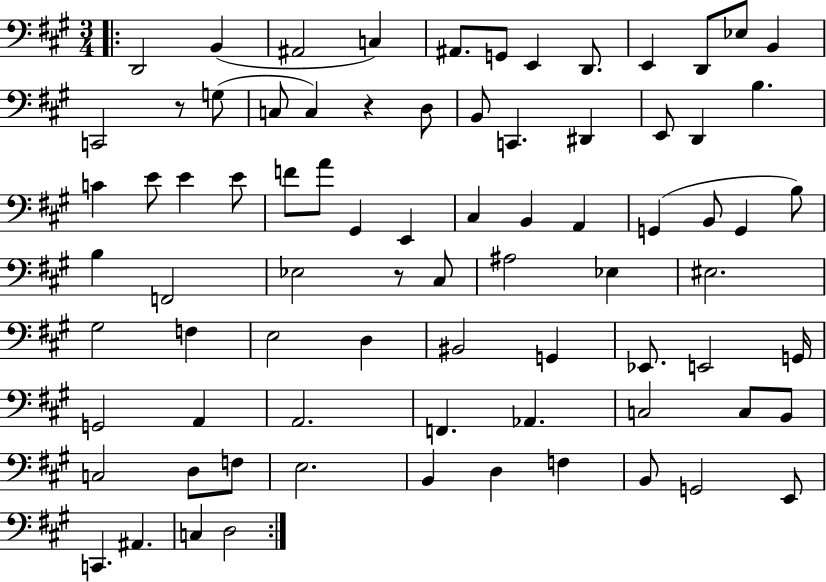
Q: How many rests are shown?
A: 3